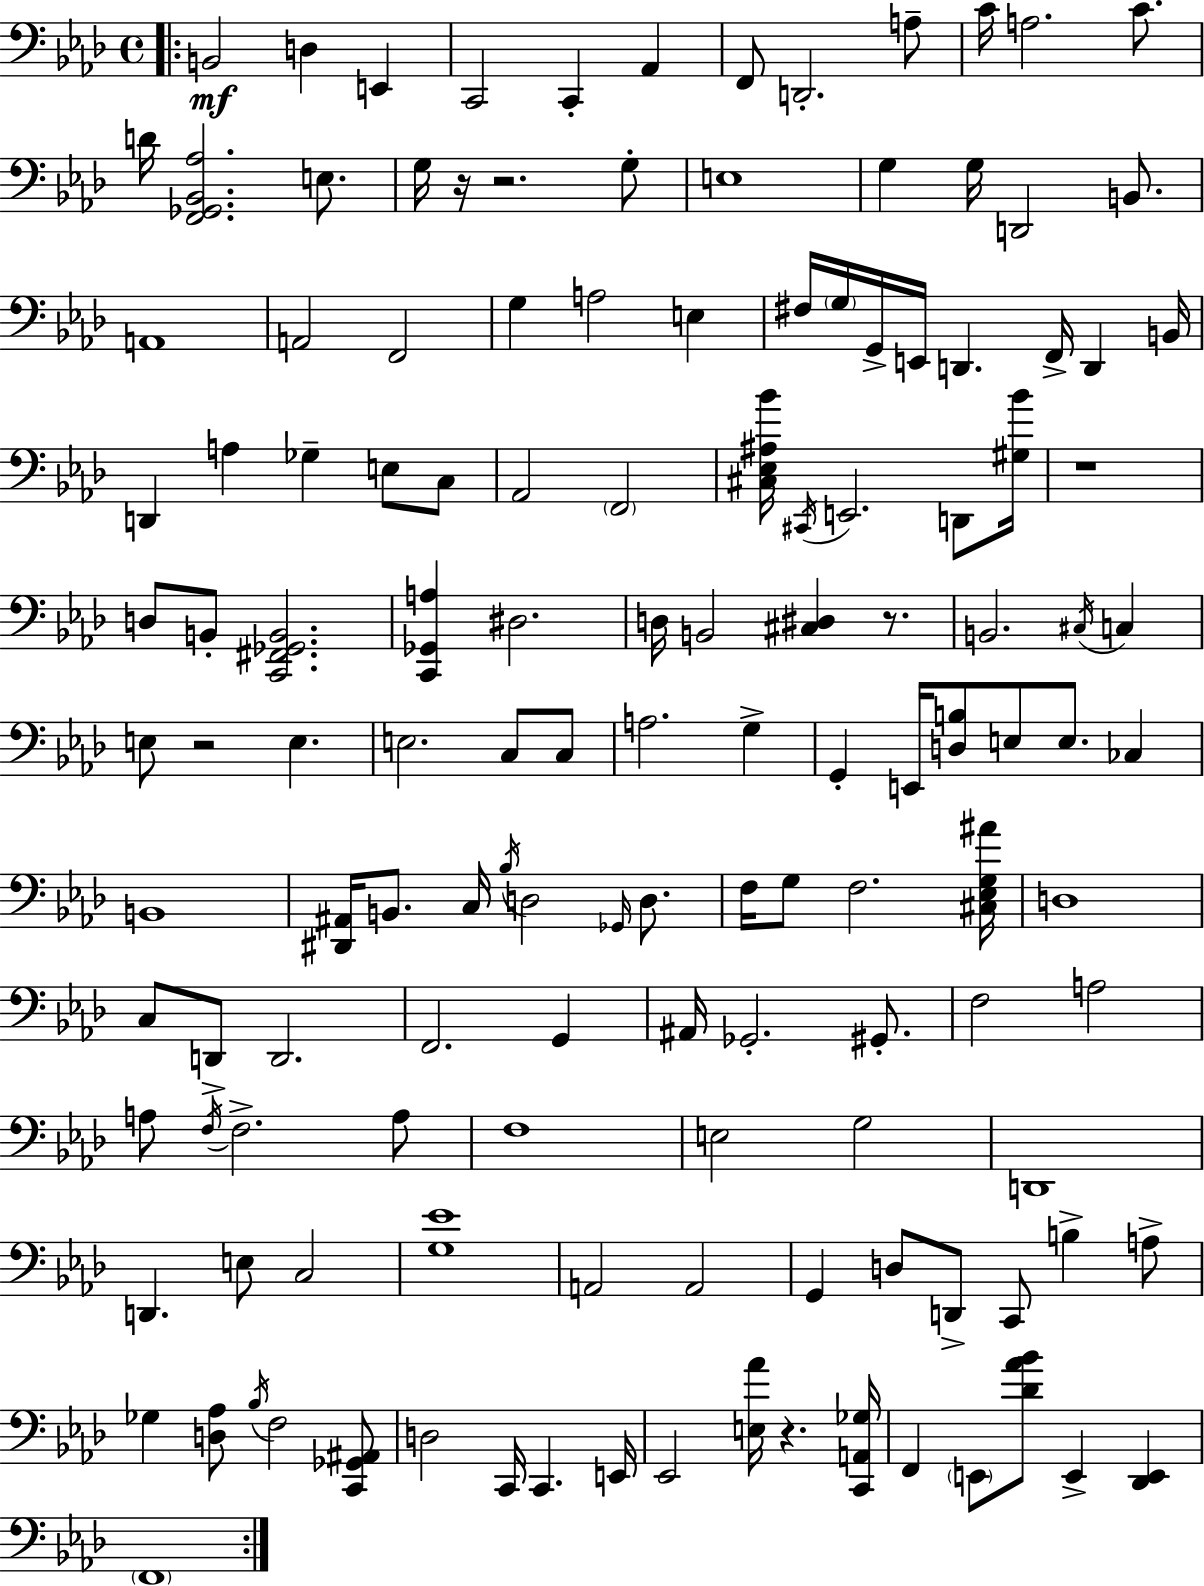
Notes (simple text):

B2/h D3/q E2/q C2/h C2/q Ab2/q F2/e D2/h. A3/e C4/s A3/h. C4/e. D4/s [F2,Gb2,Bb2,Ab3]/h. E3/e. G3/s R/s R/h. G3/e E3/w G3/q G3/s D2/h B2/e. A2/w A2/h F2/h G3/q A3/h E3/q F#3/s G3/s G2/s E2/s D2/q. F2/s D2/q B2/s D2/q A3/q Gb3/q E3/e C3/e Ab2/h F2/h [C#3,Eb3,A#3,Bb4]/s {C#2/s} E2/h. D2/e [G#3,Bb4]/s R/w D3/e B2/e [C2,F#2,Gb2,B2]/h. [C2,Gb2,A3]/q D#3/h. D3/s B2/h [C#3,D#3]/q R/e. B2/h. {C#3/s} C3/q E3/e R/h E3/q. E3/h. C3/e C3/e A3/h. G3/q G2/q E2/s [D3,B3]/e E3/e E3/e. Cb3/q B2/w [D#2,A#2]/s B2/e. C3/s {Bb3/s} D3/h {Gb2/s} D3/e. F3/s G3/e F3/h. [C#3,Eb3,G3,A#4]/s D3/w C3/e D2/e D2/h. F2/h. G2/q A#2/s Gb2/h. G#2/e. F3/h A3/h A3/e {F3/s} F3/h. A3/e F3/w E3/h G3/h D2/w D2/q. E3/e C3/h [G3,Eb4]/w A2/h A2/h G2/q D3/e D2/e C2/e B3/q A3/e Gb3/q [D3,Ab3]/e {Bb3/s} F3/h [C2,Gb2,A#2]/e D3/h C2/s C2/q. E2/s Eb2/h [E3,Ab4]/s R/q. [C2,A2,Gb3]/s F2/q E2/e [Db4,Ab4,Bb4]/e E2/q [Db2,E2]/q F2/w